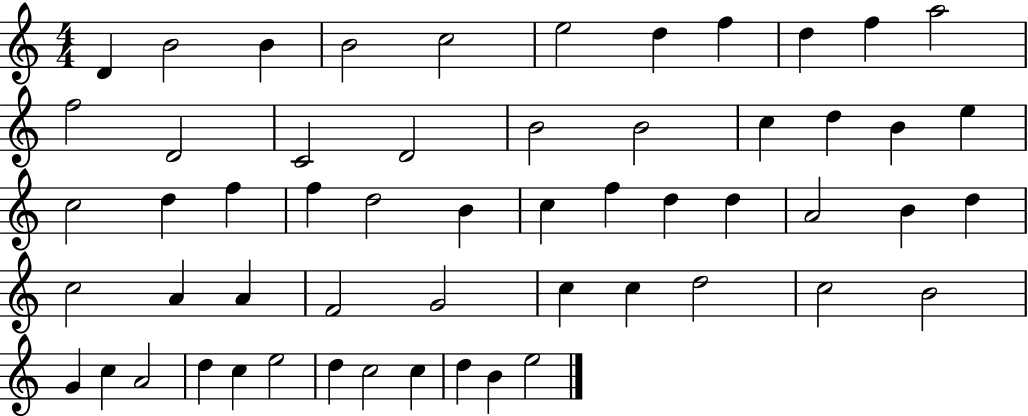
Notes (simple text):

D4/q B4/h B4/q B4/h C5/h E5/h D5/q F5/q D5/q F5/q A5/h F5/h D4/h C4/h D4/h B4/h B4/h C5/q D5/q B4/q E5/q C5/h D5/q F5/q F5/q D5/h B4/q C5/q F5/q D5/q D5/q A4/h B4/q D5/q C5/h A4/q A4/q F4/h G4/h C5/q C5/q D5/h C5/h B4/h G4/q C5/q A4/h D5/q C5/q E5/h D5/q C5/h C5/q D5/q B4/q E5/h